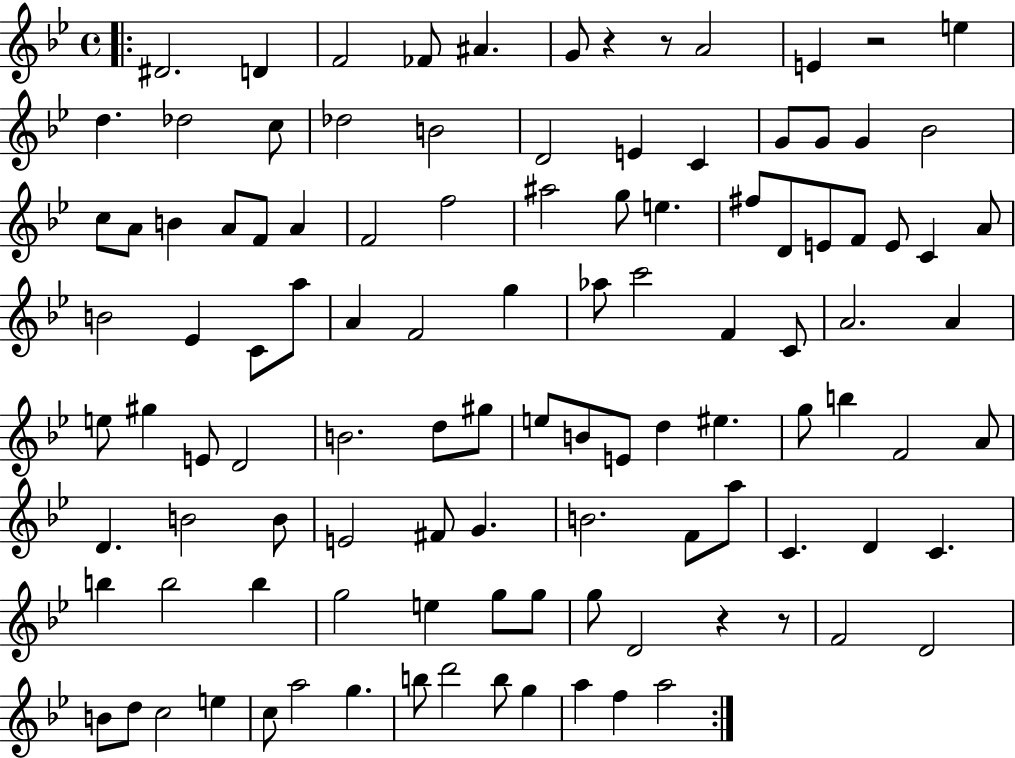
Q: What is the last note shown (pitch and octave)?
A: A5